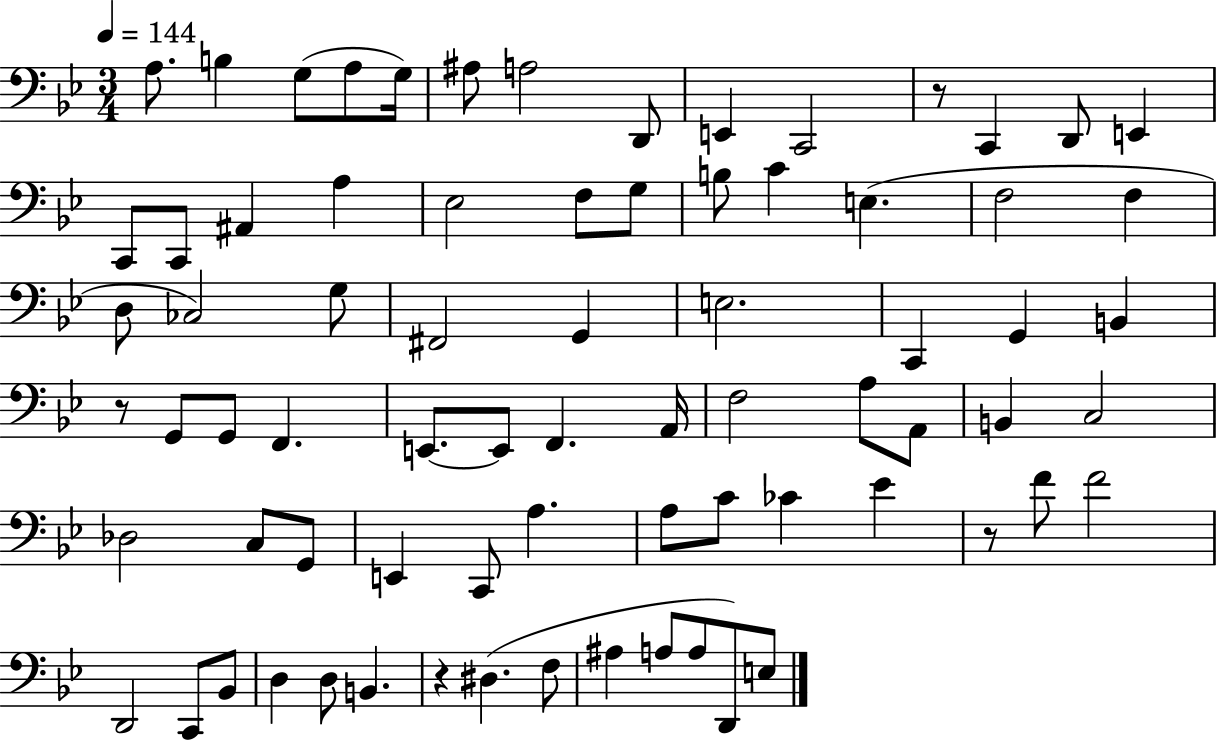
{
  \clef bass
  \numericTimeSignature
  \time 3/4
  \key bes \major
  \tempo 4 = 144
  a8. b4 g8( a8 g16) | ais8 a2 d,8 | e,4 c,2 | r8 c,4 d,8 e,4 | \break c,8 c,8 ais,4 a4 | ees2 f8 g8 | b8 c'4 e4.( | f2 f4 | \break d8 ces2) g8 | fis,2 g,4 | e2. | c,4 g,4 b,4 | \break r8 g,8 g,8 f,4. | e,8.~ e,8 f,4. a,16 | f2 a8 a,8 | b,4 c2 | \break des2 c8 g,8 | e,4 c,8 a4. | a8 c'8 ces'4 ees'4 | r8 f'8 f'2 | \break d,2 c,8 bes,8 | d4 d8 b,4. | r4 dis4.( f8 | ais4 a8 a8 d,8) e8 | \break \bar "|."
}